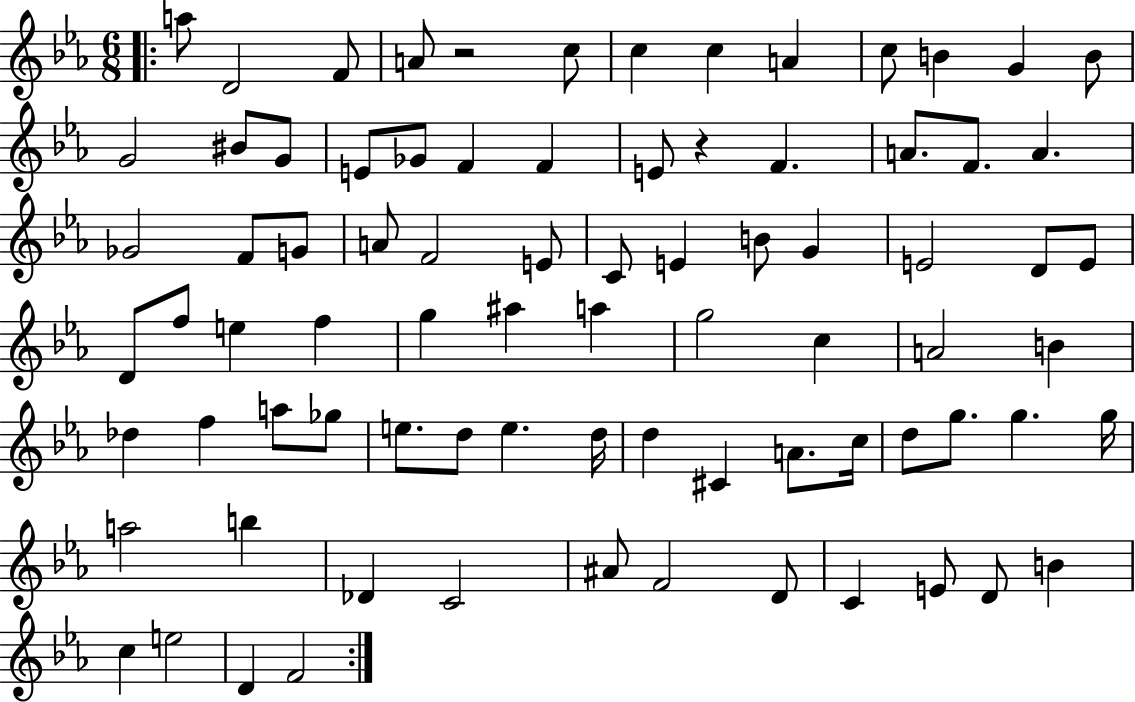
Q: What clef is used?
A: treble